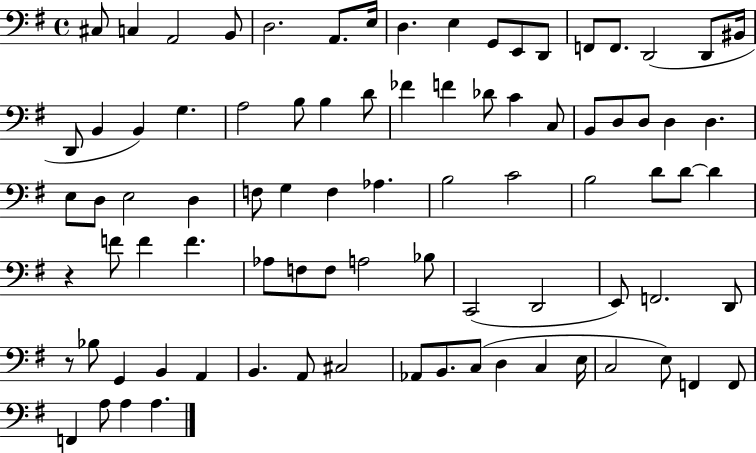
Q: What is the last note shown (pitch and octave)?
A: A3